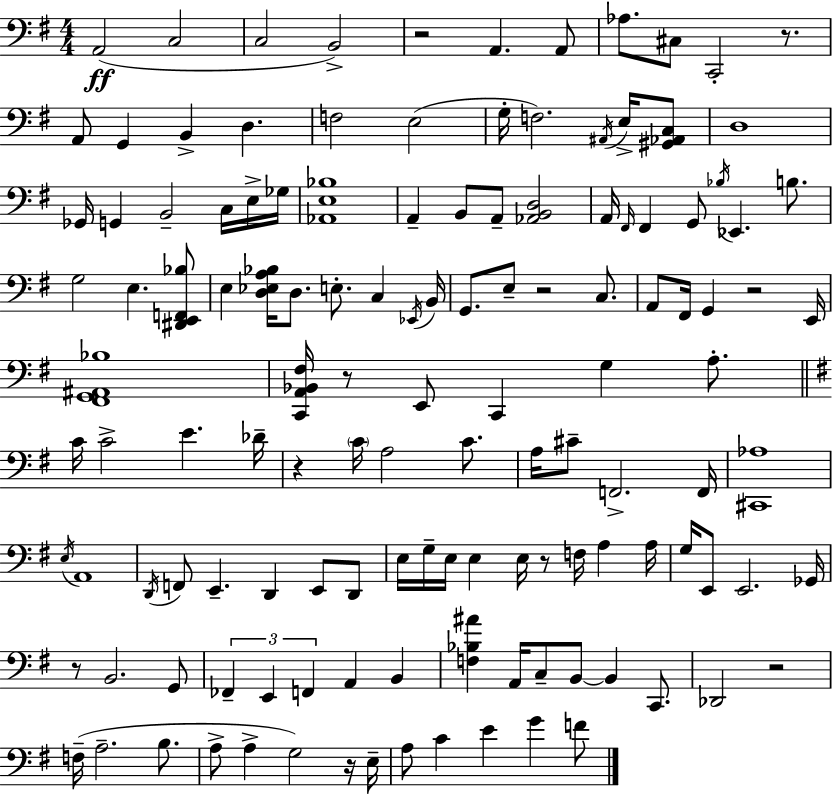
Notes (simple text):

A2/h C3/h C3/h B2/h R/h A2/q. A2/e Ab3/e. C#3/e C2/h R/e. A2/e G2/q B2/q D3/q. F3/h E3/h G3/s F3/h. {A#2/s} E3/s [G#2,Ab2,C3]/e D3/w Gb2/s G2/q B2/h C3/s E3/s Gb3/s [Ab2,E3,Bb3]/w A2/q B2/e A2/e [Ab2,B2,D3]/h A2/s {F#2/s} F#2/q G2/e {Bb3/s} Eb2/q. B3/e. G3/h E3/q. [D#2,E2,F2,Bb3]/e E3/q [D3,Eb3,A3,Bb3]/s D3/e. E3/e. C3/q {Eb2/s} B2/s G2/e. E3/e R/h C3/e. A2/e F#2/s G2/q R/h E2/s [F#2,G2,A#2,Bb3]/w [C2,A2,Bb2,F#3]/s R/e E2/e C2/q G3/q A3/e. C4/s C4/h E4/q. Db4/s R/q C4/s A3/h C4/e. A3/s C#4/e F2/h. F2/s [C#2,Ab3]/w {E3/s} A2/w {D2/s} F2/e E2/q. D2/q E2/e D2/e E3/s G3/s E3/s E3/q E3/s R/e F3/s A3/q A3/s G3/s E2/e E2/h. Gb2/s R/e B2/h. G2/e 3(Fb2/q E2/q F2/q) A2/q B2/q [F3,Bb3,A#4]/q A2/s C3/e B2/e B2/q C2/e. Db2/h R/h F3/s A3/h. B3/e. A3/e A3/q G3/h R/s E3/s A3/e C4/q E4/q G4/q F4/e